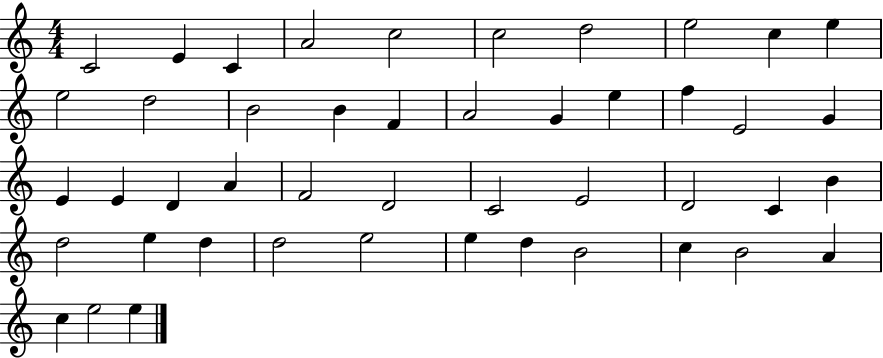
X:1
T:
M:4/4
L:1/8
K:C
C4 E2 C2 | A4 c4 | c4 d4 | e4 c2 e2 |
e4 d4 | B4 B2 F2 | A4 G2 e2 | f2 E4 G2 |
E2 E2 D2 A2 | F4 D4 | C4 E4 | D4 C2 B2 |
d4 e2 d2 | d4 e4 | e2 d2 B4 | c2 B4 A2 |
c2 e4 e2 |]